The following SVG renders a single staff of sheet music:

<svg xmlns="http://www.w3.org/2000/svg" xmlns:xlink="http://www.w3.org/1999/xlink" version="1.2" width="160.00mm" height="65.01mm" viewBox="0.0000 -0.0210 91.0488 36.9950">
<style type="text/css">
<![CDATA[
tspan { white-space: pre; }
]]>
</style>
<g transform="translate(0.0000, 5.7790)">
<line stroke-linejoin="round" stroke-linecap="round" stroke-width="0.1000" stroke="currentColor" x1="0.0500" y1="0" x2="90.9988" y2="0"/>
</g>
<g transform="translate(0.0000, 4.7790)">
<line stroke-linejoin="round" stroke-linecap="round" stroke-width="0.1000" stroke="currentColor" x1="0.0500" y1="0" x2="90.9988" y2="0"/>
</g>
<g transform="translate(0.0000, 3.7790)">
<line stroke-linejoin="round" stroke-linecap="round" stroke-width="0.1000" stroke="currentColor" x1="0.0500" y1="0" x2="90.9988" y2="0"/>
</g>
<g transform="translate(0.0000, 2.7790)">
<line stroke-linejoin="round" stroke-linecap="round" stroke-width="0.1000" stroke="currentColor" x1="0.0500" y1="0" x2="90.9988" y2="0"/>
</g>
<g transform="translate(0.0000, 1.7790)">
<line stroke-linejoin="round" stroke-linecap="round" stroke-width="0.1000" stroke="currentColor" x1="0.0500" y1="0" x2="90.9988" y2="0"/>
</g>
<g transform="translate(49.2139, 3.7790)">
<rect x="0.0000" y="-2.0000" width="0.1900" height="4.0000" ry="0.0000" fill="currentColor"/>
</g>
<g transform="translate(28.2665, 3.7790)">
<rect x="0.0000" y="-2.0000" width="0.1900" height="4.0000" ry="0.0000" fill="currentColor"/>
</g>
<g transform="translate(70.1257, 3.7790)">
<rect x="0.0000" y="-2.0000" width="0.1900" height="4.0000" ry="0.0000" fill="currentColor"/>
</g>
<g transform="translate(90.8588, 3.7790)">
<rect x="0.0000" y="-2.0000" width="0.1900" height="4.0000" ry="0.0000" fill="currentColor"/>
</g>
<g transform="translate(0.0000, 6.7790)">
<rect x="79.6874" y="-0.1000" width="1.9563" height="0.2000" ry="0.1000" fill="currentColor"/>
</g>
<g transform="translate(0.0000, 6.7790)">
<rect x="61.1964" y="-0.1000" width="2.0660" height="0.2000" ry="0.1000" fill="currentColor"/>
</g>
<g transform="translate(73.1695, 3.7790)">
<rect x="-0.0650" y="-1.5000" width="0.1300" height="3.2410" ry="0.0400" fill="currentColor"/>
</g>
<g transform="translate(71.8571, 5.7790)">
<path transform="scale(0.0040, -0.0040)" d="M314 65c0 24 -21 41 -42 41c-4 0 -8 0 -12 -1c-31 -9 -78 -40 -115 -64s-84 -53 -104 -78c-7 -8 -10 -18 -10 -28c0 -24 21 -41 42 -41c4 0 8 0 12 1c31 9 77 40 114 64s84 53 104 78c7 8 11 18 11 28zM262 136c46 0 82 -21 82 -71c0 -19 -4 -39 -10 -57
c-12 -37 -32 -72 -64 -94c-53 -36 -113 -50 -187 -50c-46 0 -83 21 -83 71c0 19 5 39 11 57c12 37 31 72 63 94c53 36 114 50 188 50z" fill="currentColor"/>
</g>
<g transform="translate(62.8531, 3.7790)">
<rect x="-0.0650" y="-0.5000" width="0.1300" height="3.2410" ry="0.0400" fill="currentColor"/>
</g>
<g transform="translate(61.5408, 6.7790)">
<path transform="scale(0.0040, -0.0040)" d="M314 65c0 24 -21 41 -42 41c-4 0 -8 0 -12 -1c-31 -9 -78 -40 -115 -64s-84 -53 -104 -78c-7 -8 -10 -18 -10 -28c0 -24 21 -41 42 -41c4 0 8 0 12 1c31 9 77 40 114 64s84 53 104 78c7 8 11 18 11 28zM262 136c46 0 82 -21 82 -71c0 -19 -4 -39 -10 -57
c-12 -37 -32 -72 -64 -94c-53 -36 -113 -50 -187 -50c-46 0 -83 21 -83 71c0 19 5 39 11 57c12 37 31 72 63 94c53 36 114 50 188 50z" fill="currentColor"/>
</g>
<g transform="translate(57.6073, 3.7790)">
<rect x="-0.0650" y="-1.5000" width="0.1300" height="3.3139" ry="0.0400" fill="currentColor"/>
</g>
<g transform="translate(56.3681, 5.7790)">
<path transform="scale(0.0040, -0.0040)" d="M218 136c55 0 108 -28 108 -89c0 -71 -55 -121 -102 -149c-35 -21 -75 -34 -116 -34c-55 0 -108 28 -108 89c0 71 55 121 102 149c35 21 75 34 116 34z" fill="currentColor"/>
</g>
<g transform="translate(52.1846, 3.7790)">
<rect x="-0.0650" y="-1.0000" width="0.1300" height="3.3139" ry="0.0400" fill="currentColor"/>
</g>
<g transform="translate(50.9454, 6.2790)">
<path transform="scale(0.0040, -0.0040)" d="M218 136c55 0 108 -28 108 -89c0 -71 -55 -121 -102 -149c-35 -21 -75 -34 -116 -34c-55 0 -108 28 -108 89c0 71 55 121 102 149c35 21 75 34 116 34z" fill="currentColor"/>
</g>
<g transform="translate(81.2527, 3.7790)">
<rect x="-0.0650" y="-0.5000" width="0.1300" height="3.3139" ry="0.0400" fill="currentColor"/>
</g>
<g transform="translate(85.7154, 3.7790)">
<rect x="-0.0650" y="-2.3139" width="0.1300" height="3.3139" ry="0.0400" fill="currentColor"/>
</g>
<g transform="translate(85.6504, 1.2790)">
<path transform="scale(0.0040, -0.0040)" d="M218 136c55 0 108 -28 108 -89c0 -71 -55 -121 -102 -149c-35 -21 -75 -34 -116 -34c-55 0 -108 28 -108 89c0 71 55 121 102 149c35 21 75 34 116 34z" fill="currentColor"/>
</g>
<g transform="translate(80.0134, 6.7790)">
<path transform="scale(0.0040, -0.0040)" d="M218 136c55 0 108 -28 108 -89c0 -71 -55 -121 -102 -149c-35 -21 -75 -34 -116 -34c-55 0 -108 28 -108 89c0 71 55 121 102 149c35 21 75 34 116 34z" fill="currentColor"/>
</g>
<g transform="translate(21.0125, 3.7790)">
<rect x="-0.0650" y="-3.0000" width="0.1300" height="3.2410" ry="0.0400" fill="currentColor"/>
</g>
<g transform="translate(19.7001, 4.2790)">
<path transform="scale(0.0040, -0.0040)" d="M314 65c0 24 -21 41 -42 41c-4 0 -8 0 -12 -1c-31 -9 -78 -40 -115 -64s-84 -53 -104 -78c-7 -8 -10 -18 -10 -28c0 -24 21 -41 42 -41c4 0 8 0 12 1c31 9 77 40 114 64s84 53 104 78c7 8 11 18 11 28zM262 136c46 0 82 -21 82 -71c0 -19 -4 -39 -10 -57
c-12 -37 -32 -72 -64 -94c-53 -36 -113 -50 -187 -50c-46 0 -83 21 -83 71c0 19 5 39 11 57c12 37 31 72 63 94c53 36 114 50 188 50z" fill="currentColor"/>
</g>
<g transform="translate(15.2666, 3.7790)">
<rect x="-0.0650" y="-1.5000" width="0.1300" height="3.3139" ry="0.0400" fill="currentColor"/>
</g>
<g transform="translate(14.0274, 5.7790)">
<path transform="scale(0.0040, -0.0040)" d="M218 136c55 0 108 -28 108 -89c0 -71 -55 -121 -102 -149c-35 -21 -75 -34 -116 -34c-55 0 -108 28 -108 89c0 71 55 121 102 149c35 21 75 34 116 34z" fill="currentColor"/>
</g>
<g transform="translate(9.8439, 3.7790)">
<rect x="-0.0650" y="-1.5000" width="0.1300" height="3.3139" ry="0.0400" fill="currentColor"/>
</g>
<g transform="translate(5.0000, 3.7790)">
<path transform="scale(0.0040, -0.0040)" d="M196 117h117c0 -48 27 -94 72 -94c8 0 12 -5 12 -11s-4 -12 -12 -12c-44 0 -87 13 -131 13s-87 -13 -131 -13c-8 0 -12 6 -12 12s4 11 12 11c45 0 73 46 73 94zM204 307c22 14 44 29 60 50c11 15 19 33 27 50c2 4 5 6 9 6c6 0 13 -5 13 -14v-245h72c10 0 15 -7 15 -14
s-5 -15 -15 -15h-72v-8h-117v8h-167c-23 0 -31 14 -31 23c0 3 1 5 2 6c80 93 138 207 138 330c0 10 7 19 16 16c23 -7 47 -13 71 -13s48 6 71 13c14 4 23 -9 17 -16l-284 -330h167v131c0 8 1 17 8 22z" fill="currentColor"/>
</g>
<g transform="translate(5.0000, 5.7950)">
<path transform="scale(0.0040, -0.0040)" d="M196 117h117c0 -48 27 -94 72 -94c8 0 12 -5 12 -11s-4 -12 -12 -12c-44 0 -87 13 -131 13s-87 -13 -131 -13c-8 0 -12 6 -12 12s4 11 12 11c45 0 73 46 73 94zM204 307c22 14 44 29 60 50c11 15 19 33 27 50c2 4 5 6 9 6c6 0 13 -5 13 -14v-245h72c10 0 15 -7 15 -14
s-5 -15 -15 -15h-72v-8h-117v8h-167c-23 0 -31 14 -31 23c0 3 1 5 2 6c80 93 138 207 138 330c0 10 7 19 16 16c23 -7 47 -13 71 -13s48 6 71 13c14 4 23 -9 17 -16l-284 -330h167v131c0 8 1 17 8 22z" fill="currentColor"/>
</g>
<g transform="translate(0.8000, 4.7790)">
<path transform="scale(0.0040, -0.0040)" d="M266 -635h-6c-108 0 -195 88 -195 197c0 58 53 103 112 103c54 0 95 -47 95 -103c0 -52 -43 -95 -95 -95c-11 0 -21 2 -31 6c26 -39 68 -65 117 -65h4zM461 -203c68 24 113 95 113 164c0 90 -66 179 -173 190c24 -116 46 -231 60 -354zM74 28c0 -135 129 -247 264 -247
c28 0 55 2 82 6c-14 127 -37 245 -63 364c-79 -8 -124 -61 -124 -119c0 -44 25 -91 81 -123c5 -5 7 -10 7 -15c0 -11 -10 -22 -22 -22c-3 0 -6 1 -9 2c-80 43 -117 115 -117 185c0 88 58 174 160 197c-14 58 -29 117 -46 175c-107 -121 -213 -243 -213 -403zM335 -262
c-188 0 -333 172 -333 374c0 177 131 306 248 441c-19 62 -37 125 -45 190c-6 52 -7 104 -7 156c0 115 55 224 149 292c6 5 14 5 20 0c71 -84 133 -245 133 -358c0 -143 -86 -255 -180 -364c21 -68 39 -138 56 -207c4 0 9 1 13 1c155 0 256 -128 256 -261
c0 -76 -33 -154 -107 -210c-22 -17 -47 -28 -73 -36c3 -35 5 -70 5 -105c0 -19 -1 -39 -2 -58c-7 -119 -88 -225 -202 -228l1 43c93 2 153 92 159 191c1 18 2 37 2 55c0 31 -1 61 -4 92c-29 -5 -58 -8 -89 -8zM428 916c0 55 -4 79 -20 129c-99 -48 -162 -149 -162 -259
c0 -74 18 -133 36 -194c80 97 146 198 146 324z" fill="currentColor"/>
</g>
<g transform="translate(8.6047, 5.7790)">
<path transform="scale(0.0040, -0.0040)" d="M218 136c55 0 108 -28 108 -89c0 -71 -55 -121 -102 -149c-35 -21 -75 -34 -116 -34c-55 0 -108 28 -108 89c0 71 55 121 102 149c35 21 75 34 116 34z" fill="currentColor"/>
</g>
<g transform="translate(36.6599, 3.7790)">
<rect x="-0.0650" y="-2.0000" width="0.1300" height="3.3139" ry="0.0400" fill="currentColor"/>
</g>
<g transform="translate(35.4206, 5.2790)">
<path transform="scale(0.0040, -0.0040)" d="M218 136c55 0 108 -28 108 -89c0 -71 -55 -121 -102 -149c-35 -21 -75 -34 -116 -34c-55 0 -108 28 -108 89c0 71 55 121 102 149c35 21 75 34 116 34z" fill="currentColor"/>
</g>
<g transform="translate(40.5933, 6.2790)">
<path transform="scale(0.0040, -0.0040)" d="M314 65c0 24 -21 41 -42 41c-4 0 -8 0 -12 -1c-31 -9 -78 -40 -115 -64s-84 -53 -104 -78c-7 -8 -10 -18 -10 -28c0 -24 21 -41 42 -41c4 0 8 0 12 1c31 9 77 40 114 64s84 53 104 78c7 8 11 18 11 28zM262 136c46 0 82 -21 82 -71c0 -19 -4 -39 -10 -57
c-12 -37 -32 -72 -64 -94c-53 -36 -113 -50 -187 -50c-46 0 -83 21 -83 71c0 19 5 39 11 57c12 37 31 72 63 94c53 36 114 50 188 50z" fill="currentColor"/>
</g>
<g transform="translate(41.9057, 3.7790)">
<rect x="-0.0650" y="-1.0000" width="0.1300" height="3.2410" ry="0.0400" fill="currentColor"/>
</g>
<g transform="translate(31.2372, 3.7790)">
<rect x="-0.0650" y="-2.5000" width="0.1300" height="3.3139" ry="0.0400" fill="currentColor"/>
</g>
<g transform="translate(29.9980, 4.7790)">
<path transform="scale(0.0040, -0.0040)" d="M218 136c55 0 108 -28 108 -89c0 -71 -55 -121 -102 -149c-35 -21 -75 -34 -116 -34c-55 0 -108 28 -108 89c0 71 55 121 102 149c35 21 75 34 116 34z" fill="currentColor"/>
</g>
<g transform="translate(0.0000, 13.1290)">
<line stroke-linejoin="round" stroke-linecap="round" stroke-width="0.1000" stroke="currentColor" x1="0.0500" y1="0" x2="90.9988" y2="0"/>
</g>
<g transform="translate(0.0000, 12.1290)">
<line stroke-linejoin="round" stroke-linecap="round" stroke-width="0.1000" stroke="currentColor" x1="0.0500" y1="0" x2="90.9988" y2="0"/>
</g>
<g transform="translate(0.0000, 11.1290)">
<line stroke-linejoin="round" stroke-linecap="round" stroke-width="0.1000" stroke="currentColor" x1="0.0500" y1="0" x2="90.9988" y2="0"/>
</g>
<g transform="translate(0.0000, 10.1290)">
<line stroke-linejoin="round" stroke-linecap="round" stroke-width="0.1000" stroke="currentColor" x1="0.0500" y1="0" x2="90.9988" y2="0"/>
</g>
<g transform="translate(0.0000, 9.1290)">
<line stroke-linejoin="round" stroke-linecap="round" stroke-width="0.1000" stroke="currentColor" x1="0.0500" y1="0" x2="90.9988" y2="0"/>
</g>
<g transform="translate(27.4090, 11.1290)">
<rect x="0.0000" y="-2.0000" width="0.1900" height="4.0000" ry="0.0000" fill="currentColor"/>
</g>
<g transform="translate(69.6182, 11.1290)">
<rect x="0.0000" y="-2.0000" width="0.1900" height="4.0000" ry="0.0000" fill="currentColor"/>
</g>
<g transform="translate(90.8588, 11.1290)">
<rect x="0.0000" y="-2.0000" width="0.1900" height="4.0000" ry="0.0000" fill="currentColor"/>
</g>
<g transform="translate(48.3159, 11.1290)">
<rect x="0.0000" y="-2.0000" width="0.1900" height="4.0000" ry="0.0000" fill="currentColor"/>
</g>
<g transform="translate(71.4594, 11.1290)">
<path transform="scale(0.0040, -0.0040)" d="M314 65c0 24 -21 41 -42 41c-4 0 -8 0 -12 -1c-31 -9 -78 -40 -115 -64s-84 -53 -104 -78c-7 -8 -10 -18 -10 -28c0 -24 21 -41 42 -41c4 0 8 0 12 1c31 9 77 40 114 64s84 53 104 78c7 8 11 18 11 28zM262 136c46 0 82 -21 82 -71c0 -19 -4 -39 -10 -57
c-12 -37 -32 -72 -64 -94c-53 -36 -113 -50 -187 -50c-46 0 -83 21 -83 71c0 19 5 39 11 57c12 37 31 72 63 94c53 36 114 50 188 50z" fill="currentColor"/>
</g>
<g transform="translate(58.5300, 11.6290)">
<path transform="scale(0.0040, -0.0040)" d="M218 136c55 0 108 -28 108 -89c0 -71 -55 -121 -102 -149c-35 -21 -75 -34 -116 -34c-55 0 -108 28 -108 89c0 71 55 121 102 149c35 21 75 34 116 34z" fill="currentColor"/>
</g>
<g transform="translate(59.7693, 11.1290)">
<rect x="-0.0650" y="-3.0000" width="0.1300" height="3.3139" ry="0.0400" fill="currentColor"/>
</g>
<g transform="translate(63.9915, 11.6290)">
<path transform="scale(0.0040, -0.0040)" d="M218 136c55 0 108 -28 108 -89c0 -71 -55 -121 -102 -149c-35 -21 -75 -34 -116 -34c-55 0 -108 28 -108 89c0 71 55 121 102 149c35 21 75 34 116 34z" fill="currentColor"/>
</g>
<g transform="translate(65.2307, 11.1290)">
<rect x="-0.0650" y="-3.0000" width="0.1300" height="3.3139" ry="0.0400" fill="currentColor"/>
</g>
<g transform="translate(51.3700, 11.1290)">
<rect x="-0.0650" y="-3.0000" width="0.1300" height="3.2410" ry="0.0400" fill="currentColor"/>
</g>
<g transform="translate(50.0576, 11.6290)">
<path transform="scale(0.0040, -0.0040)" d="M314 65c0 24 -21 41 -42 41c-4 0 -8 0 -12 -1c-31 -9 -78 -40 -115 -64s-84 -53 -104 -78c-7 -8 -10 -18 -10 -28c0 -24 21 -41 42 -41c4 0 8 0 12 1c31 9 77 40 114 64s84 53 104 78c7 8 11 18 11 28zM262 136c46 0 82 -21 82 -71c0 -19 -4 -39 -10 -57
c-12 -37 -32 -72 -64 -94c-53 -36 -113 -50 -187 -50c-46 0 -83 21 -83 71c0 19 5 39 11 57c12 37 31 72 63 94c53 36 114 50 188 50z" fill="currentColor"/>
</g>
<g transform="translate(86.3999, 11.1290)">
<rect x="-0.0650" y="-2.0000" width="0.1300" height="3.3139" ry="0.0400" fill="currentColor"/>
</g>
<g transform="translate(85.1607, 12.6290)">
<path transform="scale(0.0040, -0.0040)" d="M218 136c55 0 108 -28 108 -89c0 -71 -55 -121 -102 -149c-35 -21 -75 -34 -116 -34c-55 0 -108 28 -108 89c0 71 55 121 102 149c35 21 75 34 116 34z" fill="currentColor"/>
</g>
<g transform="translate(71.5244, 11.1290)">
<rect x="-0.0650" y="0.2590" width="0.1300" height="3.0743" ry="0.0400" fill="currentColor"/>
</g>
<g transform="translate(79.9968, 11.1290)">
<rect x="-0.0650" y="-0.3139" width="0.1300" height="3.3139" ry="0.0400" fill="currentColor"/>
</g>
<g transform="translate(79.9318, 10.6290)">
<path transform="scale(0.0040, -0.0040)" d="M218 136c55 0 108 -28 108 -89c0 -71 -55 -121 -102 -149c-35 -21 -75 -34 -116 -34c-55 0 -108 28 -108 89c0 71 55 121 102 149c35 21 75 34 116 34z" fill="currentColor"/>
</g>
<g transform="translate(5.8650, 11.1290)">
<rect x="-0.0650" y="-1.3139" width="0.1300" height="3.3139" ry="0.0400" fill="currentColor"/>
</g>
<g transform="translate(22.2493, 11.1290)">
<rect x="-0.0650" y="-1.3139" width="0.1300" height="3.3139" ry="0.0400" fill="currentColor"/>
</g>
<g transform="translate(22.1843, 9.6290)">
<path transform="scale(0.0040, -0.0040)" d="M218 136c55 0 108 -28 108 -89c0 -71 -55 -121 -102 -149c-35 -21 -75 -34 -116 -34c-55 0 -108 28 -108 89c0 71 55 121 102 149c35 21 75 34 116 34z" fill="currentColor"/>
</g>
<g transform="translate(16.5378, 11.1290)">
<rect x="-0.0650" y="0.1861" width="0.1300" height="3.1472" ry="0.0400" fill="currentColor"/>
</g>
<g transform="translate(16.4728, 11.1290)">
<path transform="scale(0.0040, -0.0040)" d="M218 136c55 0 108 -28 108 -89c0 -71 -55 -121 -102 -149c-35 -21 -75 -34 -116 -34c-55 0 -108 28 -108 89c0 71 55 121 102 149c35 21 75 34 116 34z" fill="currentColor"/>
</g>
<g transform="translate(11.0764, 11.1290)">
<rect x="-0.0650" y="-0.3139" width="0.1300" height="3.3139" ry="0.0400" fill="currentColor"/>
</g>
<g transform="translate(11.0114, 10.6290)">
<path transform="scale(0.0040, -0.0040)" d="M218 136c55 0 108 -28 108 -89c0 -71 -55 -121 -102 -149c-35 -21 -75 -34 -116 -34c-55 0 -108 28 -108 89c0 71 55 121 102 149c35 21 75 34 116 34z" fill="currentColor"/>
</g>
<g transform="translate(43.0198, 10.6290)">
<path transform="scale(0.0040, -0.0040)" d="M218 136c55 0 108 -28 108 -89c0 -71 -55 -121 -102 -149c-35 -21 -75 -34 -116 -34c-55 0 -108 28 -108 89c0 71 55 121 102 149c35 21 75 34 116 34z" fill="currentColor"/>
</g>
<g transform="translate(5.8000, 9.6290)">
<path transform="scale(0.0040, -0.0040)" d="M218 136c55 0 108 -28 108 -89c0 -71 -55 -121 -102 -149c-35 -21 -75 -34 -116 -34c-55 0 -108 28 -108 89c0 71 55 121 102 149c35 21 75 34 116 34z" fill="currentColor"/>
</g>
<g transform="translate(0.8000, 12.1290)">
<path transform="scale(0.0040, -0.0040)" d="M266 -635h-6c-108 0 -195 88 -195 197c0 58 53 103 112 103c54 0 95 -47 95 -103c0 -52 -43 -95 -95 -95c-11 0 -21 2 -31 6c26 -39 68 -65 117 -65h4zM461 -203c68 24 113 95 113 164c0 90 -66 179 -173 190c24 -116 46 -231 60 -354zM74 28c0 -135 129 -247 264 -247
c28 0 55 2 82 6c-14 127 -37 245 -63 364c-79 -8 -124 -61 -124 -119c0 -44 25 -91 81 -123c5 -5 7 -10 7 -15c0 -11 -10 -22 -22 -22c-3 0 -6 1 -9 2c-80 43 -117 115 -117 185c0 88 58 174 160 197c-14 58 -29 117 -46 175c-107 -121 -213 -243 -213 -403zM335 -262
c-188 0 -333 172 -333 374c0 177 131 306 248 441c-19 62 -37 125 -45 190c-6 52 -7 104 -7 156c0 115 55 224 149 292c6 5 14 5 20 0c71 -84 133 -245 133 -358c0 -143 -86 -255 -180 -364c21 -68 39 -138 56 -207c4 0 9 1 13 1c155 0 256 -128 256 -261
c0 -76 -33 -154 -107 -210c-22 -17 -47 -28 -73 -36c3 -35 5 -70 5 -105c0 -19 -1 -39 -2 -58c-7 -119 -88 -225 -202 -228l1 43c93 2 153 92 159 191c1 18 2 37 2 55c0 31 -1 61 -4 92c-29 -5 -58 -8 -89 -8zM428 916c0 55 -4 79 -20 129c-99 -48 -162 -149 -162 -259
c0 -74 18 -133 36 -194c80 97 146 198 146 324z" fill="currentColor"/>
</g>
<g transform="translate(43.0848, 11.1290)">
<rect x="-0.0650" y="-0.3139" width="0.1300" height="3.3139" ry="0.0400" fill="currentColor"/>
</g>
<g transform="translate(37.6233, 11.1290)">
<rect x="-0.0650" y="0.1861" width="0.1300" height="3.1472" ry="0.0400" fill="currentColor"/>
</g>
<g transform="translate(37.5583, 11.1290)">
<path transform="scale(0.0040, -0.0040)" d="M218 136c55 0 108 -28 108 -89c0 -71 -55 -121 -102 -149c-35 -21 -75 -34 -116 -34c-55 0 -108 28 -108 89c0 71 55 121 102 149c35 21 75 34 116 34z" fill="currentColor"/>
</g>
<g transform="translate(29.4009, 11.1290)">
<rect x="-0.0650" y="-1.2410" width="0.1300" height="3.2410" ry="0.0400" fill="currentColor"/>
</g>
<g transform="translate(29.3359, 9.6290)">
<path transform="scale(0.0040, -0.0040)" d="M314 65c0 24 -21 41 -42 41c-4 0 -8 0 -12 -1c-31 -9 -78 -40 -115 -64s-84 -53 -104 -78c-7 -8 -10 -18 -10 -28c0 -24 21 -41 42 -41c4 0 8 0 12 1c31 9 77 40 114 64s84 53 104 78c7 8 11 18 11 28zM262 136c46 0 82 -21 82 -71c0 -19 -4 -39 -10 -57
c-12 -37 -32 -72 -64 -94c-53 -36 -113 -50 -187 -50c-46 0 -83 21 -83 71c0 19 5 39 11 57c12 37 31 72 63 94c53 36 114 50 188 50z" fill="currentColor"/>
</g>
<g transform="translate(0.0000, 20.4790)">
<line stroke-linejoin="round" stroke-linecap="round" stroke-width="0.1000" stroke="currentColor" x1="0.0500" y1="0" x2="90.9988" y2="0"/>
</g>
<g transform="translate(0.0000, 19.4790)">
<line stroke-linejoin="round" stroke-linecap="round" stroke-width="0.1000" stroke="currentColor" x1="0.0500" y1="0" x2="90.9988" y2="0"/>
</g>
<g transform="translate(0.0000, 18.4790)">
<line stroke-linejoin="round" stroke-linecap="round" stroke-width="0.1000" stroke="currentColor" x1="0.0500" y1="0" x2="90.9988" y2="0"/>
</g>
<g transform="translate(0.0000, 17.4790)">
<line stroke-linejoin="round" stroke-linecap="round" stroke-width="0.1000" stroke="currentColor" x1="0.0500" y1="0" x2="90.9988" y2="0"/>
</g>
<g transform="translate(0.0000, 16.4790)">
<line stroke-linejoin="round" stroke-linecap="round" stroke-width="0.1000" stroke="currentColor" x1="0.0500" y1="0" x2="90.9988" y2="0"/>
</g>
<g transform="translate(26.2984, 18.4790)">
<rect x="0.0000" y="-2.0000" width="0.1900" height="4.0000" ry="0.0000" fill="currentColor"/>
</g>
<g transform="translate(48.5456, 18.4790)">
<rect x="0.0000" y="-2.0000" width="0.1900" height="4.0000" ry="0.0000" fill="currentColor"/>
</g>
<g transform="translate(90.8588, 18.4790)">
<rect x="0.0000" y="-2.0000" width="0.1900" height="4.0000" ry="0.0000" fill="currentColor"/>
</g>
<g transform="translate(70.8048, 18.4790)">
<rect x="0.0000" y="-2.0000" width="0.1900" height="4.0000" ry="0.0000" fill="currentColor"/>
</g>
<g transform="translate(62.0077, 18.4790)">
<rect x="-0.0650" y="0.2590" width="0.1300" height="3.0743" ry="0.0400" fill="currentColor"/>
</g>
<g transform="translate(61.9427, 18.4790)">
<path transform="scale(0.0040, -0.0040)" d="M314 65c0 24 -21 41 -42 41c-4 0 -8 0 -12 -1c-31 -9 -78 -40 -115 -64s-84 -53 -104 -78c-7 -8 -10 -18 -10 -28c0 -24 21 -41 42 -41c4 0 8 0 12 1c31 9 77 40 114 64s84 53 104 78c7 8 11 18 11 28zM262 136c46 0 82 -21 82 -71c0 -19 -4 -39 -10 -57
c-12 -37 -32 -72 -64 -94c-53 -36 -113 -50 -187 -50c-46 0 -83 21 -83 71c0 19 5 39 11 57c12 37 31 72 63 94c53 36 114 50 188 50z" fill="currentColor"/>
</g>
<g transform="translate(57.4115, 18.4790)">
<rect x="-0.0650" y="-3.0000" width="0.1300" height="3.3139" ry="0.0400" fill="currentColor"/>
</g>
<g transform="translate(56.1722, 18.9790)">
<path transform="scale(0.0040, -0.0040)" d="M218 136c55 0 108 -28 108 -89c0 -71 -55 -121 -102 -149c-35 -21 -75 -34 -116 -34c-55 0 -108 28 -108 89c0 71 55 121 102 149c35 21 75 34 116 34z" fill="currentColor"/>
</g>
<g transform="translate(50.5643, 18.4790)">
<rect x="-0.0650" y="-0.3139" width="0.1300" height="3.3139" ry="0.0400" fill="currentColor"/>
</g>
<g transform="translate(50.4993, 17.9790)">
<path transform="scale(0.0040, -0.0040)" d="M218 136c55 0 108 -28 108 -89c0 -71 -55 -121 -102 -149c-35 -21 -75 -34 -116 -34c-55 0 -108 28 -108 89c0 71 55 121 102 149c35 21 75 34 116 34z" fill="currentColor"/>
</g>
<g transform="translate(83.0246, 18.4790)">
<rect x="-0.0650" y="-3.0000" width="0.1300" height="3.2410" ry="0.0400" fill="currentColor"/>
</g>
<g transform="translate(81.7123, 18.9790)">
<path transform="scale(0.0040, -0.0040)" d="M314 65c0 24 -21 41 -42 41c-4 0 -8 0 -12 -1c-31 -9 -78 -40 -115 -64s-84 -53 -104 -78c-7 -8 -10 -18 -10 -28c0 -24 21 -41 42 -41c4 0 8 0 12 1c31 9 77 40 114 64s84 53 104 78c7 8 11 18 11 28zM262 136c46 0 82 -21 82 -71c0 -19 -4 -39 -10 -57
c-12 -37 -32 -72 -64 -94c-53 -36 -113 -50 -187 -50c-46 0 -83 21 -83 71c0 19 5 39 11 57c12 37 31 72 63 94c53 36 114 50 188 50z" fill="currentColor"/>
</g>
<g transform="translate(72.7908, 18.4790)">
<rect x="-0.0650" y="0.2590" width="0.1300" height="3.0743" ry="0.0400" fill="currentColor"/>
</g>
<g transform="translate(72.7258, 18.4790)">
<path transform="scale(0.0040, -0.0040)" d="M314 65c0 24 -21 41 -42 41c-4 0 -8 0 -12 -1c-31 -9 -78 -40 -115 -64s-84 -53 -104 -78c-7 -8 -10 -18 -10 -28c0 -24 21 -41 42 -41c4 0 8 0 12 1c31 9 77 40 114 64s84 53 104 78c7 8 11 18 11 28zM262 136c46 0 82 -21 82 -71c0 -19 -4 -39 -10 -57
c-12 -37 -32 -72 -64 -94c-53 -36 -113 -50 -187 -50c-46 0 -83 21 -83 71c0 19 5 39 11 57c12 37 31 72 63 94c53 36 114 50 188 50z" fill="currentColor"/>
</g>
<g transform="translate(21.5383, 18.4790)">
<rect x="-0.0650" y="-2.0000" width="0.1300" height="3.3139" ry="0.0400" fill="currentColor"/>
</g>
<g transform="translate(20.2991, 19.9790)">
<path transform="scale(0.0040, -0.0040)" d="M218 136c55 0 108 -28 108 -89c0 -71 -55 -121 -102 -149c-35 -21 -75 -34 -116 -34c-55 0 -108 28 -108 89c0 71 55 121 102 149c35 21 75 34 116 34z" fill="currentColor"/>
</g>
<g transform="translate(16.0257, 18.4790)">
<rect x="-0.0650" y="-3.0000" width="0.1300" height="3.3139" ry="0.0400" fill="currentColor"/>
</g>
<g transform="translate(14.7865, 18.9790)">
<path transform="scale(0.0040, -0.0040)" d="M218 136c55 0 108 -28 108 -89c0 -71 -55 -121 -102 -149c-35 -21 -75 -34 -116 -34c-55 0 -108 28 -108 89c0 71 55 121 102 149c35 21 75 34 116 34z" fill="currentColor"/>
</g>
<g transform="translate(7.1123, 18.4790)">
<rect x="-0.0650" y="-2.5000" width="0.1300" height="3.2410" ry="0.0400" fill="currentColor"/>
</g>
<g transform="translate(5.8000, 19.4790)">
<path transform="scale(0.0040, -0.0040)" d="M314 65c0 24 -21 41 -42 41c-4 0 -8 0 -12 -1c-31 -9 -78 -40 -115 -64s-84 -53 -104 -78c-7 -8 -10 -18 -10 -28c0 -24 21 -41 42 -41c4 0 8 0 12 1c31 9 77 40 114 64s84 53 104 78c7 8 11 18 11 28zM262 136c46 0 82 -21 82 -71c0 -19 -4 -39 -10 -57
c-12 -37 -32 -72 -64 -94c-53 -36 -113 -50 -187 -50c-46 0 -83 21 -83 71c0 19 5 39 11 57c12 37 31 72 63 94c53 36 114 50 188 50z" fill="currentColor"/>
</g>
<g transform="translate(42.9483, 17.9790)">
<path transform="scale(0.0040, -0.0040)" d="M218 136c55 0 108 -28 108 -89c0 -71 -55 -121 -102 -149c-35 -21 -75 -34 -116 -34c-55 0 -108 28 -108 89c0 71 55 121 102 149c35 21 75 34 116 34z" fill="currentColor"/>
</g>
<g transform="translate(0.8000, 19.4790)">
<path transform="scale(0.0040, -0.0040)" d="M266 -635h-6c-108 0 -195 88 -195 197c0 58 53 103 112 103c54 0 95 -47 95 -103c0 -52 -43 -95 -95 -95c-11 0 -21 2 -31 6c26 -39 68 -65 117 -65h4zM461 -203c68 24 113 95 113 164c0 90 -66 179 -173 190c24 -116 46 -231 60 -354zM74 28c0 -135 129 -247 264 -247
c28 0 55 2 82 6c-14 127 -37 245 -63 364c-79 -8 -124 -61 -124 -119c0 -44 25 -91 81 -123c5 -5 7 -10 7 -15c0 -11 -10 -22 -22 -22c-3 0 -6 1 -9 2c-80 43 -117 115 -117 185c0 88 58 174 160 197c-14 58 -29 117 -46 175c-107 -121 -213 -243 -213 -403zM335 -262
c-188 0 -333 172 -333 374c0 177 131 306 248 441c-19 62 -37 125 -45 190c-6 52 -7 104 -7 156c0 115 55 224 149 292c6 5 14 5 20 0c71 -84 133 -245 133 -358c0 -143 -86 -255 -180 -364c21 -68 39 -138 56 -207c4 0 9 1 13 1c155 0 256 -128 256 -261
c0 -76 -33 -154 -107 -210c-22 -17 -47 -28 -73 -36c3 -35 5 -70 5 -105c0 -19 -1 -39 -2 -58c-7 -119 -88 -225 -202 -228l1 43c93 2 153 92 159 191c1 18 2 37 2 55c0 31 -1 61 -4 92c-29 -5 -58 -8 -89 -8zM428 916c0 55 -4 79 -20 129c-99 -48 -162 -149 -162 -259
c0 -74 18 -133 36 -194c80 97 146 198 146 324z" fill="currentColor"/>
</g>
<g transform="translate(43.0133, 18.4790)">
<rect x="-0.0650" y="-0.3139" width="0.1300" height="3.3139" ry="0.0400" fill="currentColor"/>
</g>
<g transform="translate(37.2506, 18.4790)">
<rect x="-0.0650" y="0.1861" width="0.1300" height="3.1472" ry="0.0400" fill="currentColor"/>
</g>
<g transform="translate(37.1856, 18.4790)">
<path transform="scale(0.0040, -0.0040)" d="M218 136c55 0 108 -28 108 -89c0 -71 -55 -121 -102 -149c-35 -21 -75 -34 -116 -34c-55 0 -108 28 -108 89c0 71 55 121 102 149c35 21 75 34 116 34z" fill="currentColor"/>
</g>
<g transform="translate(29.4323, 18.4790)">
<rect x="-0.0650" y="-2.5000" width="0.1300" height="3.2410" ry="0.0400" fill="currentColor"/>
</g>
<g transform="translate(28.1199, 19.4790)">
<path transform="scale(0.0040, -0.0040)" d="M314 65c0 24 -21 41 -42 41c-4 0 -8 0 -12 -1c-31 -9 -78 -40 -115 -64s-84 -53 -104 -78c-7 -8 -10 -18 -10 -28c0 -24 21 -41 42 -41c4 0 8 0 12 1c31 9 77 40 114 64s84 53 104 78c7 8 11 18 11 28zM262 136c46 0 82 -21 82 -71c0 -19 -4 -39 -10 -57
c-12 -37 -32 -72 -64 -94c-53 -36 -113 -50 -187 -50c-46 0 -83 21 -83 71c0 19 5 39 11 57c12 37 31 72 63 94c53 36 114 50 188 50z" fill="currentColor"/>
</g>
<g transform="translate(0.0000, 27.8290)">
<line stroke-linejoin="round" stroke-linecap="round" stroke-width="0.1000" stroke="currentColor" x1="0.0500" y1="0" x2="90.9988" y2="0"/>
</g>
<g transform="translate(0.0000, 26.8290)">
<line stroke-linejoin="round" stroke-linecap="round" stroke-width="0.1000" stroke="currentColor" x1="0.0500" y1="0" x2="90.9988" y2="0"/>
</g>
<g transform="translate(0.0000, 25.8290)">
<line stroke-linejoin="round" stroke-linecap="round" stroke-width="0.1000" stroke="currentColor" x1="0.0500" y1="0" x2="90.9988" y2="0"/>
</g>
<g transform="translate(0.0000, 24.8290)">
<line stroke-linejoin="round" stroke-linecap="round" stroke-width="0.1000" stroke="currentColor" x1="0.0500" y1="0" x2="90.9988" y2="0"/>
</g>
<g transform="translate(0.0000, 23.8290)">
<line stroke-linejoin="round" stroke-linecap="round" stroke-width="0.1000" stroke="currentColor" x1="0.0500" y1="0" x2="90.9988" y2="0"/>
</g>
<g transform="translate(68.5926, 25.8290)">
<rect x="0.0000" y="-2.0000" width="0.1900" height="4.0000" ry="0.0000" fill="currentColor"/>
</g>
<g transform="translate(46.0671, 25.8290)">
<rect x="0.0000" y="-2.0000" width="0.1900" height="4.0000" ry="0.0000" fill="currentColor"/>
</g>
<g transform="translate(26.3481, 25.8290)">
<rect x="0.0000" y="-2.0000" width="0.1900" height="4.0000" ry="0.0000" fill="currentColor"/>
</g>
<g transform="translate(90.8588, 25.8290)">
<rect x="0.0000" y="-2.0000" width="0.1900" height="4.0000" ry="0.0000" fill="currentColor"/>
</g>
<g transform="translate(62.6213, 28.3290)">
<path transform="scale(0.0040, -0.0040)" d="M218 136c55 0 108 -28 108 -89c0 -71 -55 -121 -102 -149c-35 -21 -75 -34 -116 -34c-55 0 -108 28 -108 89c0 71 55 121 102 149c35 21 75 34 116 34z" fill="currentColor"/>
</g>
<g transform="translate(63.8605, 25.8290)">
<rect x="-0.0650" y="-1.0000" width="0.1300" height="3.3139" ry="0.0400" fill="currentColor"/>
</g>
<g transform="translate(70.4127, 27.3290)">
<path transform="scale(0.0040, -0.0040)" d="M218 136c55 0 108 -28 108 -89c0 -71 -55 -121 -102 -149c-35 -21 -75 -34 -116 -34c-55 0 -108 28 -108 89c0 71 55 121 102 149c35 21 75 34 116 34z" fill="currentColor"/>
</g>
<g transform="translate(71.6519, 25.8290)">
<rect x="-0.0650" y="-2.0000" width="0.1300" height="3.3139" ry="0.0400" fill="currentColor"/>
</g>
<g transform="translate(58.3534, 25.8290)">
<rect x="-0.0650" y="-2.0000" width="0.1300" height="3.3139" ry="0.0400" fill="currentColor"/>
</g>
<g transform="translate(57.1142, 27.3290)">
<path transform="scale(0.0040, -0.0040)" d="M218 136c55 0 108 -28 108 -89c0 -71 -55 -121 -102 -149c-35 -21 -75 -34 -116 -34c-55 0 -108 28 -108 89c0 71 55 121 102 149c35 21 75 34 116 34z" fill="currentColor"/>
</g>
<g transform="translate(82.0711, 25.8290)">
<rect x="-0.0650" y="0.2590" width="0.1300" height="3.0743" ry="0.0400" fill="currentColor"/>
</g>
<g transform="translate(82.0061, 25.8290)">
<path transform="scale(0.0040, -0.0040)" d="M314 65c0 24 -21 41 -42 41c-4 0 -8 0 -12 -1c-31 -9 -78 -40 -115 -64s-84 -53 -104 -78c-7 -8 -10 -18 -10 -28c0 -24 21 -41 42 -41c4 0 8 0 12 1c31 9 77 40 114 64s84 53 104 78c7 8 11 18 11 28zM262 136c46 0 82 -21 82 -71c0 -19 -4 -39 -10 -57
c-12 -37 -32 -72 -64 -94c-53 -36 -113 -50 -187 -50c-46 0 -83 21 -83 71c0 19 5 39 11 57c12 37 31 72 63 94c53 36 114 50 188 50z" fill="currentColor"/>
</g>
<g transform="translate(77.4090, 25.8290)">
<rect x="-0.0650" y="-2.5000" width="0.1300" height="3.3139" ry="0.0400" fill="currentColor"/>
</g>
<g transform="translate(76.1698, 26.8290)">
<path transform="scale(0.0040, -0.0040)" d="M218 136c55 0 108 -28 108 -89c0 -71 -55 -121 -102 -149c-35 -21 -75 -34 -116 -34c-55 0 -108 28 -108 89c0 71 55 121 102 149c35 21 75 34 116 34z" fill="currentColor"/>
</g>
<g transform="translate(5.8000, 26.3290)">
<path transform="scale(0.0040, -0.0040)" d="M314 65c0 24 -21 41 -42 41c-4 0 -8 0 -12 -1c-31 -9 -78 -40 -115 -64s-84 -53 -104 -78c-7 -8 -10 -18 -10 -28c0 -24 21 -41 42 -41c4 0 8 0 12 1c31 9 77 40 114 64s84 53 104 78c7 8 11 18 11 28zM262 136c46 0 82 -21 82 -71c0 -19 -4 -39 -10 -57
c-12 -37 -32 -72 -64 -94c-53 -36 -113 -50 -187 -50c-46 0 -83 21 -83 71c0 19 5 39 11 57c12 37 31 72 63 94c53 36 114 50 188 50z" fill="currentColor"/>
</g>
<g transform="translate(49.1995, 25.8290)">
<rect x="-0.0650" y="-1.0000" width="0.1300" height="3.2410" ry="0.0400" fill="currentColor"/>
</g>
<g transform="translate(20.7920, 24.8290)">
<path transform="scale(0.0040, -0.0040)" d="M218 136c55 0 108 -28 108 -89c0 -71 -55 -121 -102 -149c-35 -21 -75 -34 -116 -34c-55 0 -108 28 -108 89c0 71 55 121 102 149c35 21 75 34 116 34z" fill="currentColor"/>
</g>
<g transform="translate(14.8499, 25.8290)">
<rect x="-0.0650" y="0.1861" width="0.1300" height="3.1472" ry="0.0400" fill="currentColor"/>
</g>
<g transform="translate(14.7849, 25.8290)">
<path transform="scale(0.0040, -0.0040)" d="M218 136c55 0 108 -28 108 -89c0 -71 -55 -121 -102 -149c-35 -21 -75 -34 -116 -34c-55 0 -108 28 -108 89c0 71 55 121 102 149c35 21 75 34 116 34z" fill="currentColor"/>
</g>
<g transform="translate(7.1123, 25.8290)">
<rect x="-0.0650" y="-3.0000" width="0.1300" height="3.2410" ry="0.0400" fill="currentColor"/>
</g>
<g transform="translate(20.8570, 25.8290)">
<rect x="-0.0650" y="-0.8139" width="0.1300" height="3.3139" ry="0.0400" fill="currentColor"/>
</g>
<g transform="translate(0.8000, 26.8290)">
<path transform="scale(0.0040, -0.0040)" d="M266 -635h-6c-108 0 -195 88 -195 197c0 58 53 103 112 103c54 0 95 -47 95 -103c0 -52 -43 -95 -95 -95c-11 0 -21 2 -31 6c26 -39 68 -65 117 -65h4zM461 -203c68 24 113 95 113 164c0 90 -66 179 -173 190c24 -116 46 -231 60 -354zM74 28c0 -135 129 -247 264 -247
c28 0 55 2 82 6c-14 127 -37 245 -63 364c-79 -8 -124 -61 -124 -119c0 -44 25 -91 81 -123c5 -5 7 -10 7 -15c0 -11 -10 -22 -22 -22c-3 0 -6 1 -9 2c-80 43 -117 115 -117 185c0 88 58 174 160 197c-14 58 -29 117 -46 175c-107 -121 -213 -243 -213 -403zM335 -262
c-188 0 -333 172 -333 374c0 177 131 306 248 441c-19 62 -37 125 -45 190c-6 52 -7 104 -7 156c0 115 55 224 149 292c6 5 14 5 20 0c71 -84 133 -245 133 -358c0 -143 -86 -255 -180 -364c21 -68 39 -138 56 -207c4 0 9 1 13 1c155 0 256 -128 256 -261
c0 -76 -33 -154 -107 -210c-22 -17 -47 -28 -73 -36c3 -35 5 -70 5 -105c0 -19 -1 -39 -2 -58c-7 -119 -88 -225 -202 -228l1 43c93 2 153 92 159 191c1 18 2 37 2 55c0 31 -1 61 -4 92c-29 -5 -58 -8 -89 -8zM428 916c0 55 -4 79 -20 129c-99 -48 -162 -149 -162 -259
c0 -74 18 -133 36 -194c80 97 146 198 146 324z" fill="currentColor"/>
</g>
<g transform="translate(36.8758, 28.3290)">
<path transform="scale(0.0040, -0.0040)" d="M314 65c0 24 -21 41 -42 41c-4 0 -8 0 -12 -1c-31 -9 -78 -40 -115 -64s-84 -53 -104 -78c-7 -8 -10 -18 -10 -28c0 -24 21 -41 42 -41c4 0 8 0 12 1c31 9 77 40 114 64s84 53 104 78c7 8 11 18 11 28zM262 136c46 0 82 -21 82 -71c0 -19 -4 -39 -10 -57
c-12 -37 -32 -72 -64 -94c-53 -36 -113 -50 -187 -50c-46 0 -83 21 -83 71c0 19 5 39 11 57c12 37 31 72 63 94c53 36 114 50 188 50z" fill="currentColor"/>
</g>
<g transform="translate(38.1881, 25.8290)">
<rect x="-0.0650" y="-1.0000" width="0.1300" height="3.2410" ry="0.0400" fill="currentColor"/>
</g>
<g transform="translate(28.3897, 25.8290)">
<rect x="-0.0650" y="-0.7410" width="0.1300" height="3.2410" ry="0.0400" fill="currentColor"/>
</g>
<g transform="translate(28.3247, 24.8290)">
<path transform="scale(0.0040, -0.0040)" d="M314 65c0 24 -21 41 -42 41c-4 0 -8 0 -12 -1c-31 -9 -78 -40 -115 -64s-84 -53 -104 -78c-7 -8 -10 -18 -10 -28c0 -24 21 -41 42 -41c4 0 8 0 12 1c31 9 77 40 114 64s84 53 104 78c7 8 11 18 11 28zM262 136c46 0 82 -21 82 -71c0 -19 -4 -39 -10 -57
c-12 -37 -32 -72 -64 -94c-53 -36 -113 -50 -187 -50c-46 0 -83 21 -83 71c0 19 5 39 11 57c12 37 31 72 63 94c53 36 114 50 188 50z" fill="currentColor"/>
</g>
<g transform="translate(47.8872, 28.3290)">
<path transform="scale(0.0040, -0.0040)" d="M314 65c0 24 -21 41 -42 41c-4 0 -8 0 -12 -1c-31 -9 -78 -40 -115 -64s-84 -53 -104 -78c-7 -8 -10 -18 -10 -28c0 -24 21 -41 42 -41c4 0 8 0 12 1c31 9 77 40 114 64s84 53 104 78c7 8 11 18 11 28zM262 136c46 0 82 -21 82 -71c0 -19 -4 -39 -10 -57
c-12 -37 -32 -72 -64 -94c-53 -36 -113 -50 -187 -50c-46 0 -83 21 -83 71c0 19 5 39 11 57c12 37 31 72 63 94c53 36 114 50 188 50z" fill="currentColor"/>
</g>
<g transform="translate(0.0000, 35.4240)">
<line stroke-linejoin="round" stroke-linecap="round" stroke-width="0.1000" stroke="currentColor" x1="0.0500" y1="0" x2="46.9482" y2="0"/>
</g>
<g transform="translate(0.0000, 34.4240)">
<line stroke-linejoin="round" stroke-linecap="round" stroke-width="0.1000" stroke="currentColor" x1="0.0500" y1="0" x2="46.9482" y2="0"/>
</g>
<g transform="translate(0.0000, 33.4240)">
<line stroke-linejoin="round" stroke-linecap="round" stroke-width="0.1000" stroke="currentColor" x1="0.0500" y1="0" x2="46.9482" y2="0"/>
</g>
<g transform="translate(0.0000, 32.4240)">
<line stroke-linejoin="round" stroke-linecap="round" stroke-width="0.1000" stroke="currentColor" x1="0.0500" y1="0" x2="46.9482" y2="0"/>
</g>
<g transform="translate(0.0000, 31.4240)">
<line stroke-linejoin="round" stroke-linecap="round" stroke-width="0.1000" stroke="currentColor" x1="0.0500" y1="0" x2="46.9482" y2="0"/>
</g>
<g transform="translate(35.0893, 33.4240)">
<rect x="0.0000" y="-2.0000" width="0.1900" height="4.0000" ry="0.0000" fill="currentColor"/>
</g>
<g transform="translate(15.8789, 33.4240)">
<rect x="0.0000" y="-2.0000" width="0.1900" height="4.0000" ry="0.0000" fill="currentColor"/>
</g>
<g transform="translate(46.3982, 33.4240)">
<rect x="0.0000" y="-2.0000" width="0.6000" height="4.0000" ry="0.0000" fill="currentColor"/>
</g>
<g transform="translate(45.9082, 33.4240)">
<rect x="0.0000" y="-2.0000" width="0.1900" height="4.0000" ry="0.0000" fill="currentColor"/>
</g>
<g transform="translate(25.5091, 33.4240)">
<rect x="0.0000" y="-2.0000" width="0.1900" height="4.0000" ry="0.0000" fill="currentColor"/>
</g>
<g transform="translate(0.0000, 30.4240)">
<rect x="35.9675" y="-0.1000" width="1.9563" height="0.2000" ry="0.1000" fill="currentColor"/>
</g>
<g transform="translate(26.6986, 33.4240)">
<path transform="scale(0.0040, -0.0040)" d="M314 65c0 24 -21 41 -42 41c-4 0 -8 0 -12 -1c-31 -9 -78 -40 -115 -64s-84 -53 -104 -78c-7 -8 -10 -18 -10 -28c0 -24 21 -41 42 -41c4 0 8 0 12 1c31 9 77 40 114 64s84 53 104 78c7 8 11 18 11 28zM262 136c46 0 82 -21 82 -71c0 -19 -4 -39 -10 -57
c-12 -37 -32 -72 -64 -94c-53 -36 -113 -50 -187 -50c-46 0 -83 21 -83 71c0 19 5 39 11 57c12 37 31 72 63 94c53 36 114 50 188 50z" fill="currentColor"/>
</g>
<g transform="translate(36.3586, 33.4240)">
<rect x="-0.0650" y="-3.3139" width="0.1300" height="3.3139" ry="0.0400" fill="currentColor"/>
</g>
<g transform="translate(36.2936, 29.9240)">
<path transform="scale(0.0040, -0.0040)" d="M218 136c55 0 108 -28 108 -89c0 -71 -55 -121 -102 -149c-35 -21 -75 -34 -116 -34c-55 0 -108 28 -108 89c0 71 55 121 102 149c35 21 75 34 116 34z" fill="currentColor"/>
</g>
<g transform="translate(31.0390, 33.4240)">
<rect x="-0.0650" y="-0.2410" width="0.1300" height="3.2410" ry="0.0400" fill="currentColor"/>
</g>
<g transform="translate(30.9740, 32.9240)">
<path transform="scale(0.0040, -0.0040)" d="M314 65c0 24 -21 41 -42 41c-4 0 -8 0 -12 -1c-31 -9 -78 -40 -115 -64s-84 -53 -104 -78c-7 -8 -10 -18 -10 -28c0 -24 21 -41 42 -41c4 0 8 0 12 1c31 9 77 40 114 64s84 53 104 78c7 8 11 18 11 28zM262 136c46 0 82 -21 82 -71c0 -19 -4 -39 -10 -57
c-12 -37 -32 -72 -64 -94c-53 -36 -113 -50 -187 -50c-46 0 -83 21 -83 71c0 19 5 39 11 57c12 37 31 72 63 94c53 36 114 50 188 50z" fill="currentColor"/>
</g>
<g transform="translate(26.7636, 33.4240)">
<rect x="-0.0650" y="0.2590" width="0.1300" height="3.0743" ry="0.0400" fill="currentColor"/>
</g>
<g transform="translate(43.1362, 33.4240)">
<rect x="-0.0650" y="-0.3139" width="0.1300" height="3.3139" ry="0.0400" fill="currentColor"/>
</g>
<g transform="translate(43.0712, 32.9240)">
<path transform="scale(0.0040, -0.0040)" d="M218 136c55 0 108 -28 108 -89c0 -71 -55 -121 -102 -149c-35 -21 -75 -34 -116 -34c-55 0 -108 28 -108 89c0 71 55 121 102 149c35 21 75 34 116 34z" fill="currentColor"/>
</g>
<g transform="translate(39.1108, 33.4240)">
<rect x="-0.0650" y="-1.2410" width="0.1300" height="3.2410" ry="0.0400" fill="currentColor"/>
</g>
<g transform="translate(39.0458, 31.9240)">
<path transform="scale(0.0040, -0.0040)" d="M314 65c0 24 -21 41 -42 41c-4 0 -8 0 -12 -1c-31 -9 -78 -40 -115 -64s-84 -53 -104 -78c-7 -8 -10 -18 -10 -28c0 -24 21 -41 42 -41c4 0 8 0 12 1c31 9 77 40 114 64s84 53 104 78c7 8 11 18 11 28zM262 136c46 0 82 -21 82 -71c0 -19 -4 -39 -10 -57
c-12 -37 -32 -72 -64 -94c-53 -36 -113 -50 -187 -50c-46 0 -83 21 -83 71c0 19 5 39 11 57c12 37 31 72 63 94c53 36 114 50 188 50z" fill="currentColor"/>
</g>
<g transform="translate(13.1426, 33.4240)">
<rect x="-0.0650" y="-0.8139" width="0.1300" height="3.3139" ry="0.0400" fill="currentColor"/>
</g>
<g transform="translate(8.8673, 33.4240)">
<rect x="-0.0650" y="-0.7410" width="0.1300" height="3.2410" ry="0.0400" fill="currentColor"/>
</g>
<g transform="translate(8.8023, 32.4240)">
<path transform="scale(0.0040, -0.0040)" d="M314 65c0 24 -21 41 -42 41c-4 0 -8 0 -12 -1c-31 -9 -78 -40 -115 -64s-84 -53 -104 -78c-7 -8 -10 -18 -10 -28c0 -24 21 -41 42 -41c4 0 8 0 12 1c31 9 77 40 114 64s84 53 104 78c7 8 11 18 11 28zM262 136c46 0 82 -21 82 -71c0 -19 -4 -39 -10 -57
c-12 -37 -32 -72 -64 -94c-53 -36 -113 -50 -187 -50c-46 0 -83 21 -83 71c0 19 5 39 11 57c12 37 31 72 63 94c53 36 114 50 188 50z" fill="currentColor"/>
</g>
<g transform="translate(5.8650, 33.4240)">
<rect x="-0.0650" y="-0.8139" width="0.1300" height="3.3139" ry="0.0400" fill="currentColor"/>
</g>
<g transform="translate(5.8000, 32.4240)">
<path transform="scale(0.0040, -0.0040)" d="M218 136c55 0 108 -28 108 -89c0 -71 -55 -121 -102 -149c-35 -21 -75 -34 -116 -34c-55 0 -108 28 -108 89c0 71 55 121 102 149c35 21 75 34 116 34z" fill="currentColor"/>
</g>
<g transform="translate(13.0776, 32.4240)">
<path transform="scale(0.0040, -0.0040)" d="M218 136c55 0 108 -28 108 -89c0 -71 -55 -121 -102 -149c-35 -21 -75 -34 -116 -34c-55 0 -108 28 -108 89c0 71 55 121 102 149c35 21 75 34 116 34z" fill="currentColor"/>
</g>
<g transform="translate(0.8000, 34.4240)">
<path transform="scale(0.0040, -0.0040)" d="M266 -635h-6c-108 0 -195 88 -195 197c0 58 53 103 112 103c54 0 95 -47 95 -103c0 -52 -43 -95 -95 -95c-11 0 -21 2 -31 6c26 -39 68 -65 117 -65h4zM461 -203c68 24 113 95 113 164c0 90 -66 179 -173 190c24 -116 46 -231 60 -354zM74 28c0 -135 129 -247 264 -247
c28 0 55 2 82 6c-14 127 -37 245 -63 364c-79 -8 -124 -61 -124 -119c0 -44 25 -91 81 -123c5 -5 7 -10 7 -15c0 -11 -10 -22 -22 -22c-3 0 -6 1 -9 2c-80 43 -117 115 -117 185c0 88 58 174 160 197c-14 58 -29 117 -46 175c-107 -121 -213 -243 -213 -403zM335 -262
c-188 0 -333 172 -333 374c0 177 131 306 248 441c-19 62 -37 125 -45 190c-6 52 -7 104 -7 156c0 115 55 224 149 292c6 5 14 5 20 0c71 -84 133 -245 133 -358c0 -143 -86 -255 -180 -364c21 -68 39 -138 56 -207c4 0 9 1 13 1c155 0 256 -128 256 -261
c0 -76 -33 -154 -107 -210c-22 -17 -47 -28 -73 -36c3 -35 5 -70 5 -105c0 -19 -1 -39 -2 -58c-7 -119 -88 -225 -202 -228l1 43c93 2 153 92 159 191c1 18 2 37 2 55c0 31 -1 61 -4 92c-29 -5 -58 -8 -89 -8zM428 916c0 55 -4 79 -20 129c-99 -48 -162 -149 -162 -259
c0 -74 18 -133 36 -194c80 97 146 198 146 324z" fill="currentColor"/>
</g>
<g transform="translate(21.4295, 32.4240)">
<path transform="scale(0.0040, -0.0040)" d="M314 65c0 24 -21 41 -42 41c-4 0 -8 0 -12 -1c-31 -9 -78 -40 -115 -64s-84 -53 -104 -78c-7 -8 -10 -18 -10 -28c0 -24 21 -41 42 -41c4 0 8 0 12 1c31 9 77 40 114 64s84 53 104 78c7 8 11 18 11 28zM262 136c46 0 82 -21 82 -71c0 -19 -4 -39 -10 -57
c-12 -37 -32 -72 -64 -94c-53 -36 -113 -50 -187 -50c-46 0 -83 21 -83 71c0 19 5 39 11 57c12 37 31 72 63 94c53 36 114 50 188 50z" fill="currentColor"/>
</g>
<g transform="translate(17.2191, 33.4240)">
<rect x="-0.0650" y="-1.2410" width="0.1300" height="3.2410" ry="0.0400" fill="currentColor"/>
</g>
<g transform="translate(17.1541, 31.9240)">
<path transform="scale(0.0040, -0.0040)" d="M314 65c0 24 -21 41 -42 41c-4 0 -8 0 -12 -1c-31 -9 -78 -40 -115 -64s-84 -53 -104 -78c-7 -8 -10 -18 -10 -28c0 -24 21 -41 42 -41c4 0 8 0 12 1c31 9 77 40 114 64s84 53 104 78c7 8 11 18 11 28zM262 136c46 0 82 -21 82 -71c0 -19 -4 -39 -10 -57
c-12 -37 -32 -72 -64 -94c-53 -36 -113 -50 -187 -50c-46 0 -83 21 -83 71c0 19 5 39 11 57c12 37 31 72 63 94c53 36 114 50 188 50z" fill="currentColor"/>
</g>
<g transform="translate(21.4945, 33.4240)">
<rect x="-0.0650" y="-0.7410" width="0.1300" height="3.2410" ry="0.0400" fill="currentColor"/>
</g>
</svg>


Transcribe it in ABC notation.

X:1
T:
M:4/4
L:1/8
K:C
E2 E2 A4 | G2 F2 D4 | D2 E2 C4 | E4 C2 g2 |
e2 c2 B2 e2 | e4 B2 c2 | A4 A2 A2 | B4 c2 F2 |
G4 A2 F2 | G4 B2 c2 | c2 A2 B4 | B4 A4 |
A4 B2 d2 | d4 D4 | D4 F2 D2 | F2 G2 B4 |
d2 d4 d2 | e4 d4 | B4 c4 | b2 e4 c2 |]